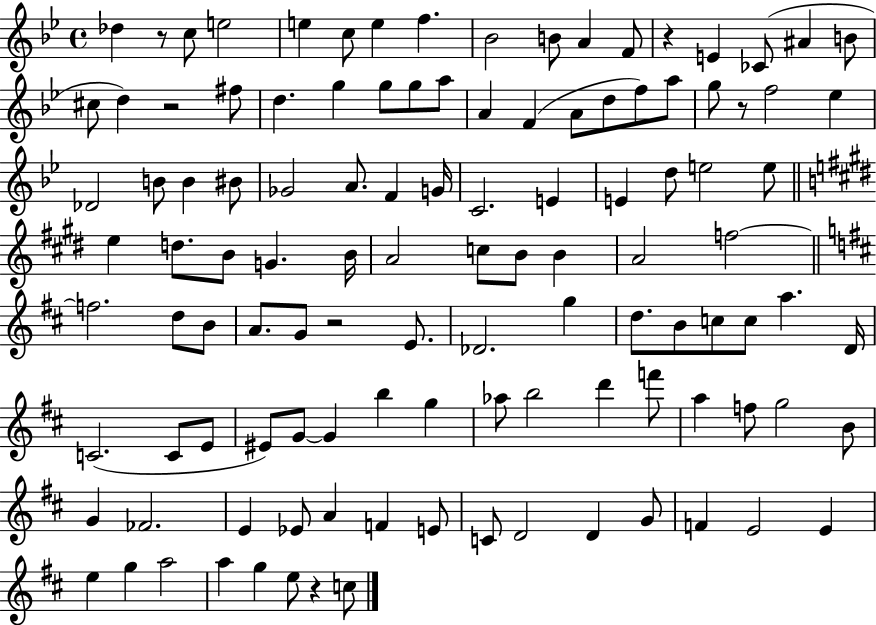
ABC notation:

X:1
T:
M:C
L:1/8
K:Bb
_d2 z c =e4 | =e2 c =e2 f3 | B4 =B A2 F | z2 =E2 (_C ^A2 =B |
^c d2) z4 ^f | d3 g2 g g a | A2 (F2 A d f) a | g z f4 e2 |
_D4 =B =B2 ^B | _G4 A3/2 F2 =G/2 | C6 =E2 | =E2 d =e4 =e ||
K:E
e2 =d3/2 B =G3 B/2 | A4 =c B B2 | A4 =f4- ||
K:Bm
=f6 d B | A3/2 G z4 E3/2 | _D6 g2 | d3/2 B =c =c a3 D/2 |
(=C6 =C E | ^E) G- G2 b2 g2 | _a b4 d'2 =f' | a2 =f g4 B |
G2 _F6 | E2 _E A2 =F2 =E | =C D4 D2 G | =F2 E4 E2 |
e2 g2 a4 | a2 g2 e z2 =c |]